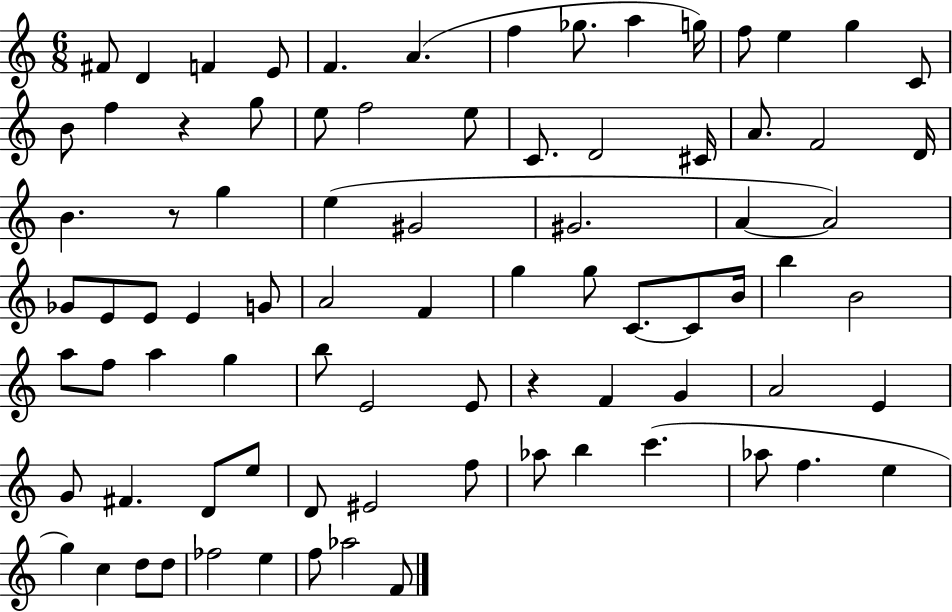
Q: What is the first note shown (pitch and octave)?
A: F#4